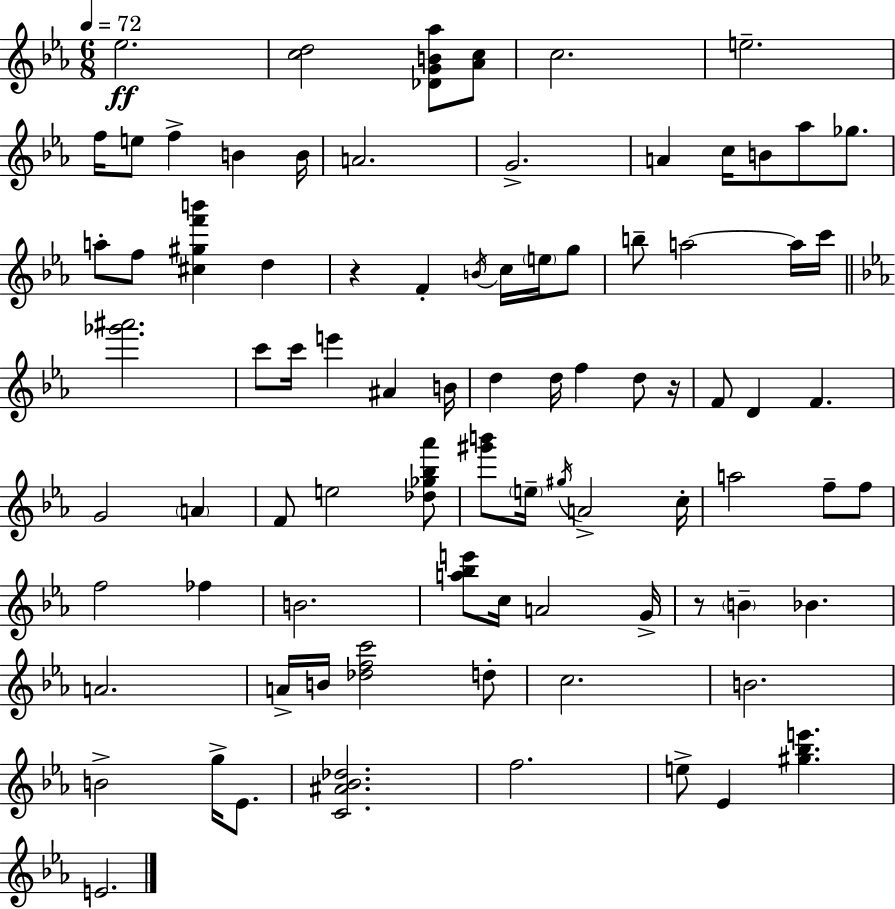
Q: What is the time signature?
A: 6/8